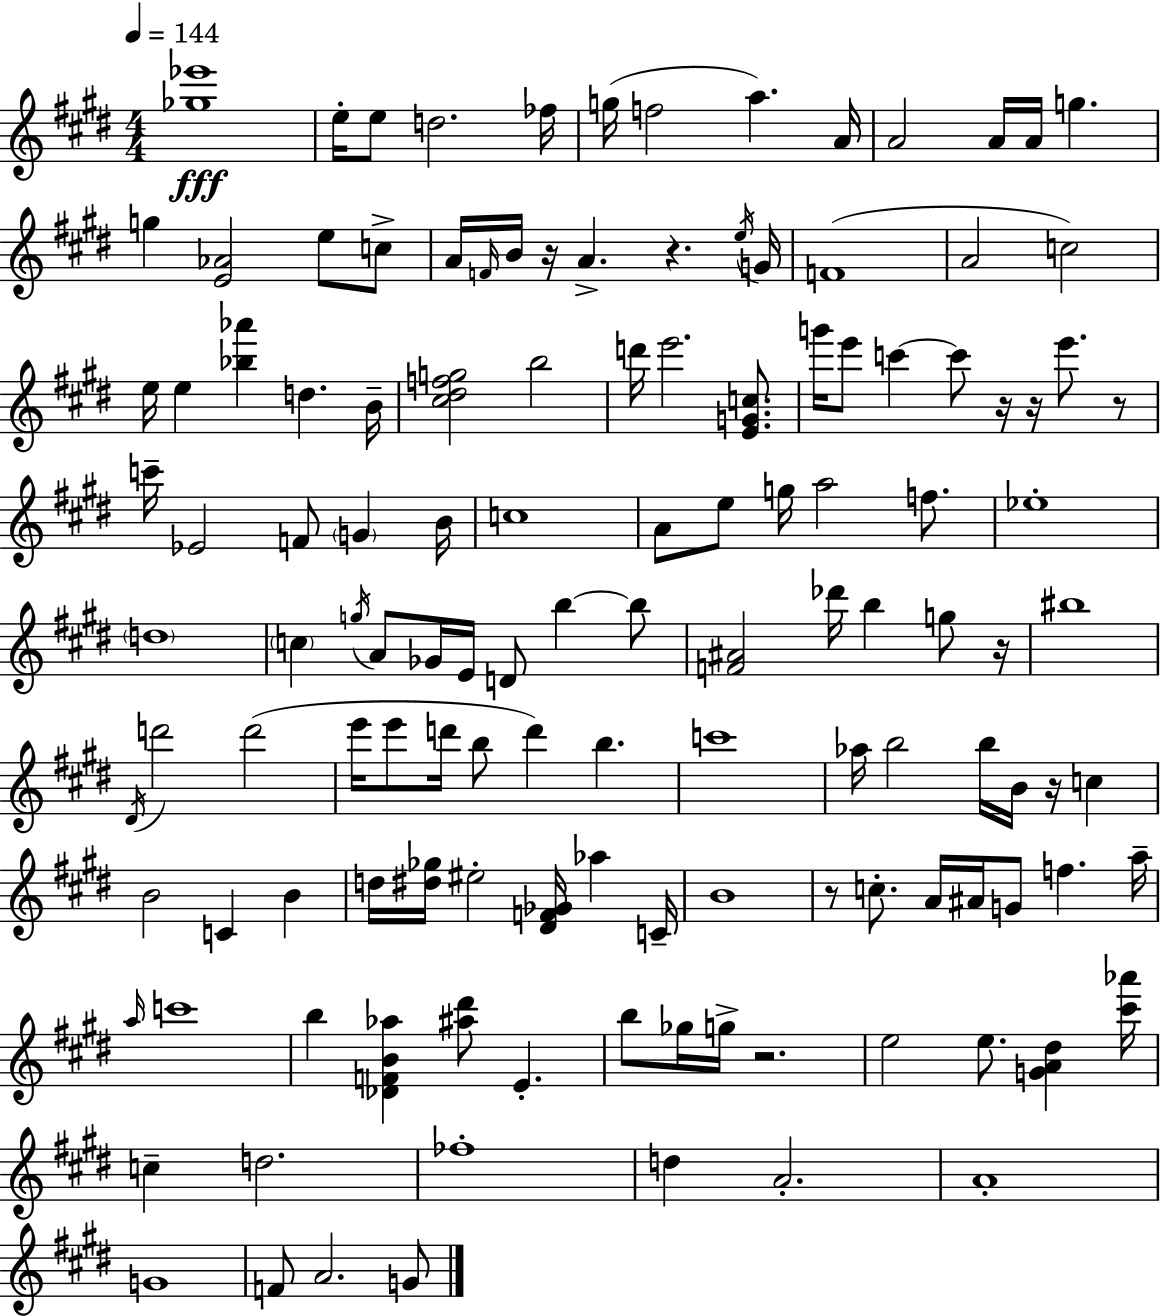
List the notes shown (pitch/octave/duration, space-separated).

[Gb5,Eb6]/w E5/s E5/e D5/h. Fb5/s G5/s F5/h A5/q. A4/s A4/h A4/s A4/s G5/q. G5/q [E4,Ab4]/h E5/e C5/e A4/s {F4/s} B4/s R/s A4/q. R/q. {E5/s} G4/s F4/w A4/h C5/h E5/s E5/q [Bb5,Ab6]/q D5/q. B4/s [C#5,D#5,F5,G5]/h B5/h D6/s E6/h. [E4,G4,C5]/e. G6/s E6/e C6/q C6/e R/s R/s E6/e. R/e C6/s Eb4/h F4/e G4/q B4/s C5/w A4/e E5/e G5/s A5/h F5/e. Eb5/w D5/w C5/q {G5/s} A4/e Gb4/s E4/s D4/e B5/q B5/e [F4,A#4]/h Db6/s B5/q G5/e R/s B#5/w {D#4/s} D6/h D6/h E6/s E6/e D6/s B5/e D6/q B5/q. C6/w Ab5/s B5/h B5/s B4/s R/s C5/q B4/h C4/q B4/q D5/s [D#5,Gb5]/s E#5/h [D#4,F4,Gb4]/s Ab5/q C4/s B4/w R/e C5/e. A4/s A#4/s G4/e F5/q. A5/s {A5/s} C6/w B5/q [Db4,F4,B4,Ab5]/q [A#5,D#6]/e E4/q. B5/e Gb5/s G5/s R/h. E5/h E5/e. [G4,A4,D#5]/q [C#6,Ab6]/s C5/q D5/h. Fb5/w D5/q A4/h. A4/w G4/w F4/e A4/h. G4/e